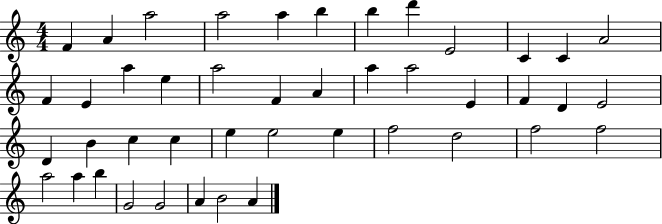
{
  \clef treble
  \numericTimeSignature
  \time 4/4
  \key c \major
  f'4 a'4 a''2 | a''2 a''4 b''4 | b''4 d'''4 e'2 | c'4 c'4 a'2 | \break f'4 e'4 a''4 e''4 | a''2 f'4 a'4 | a''4 a''2 e'4 | f'4 d'4 e'2 | \break d'4 b'4 c''4 c''4 | e''4 e''2 e''4 | f''2 d''2 | f''2 f''2 | \break a''2 a''4 b''4 | g'2 g'2 | a'4 b'2 a'4 | \bar "|."
}